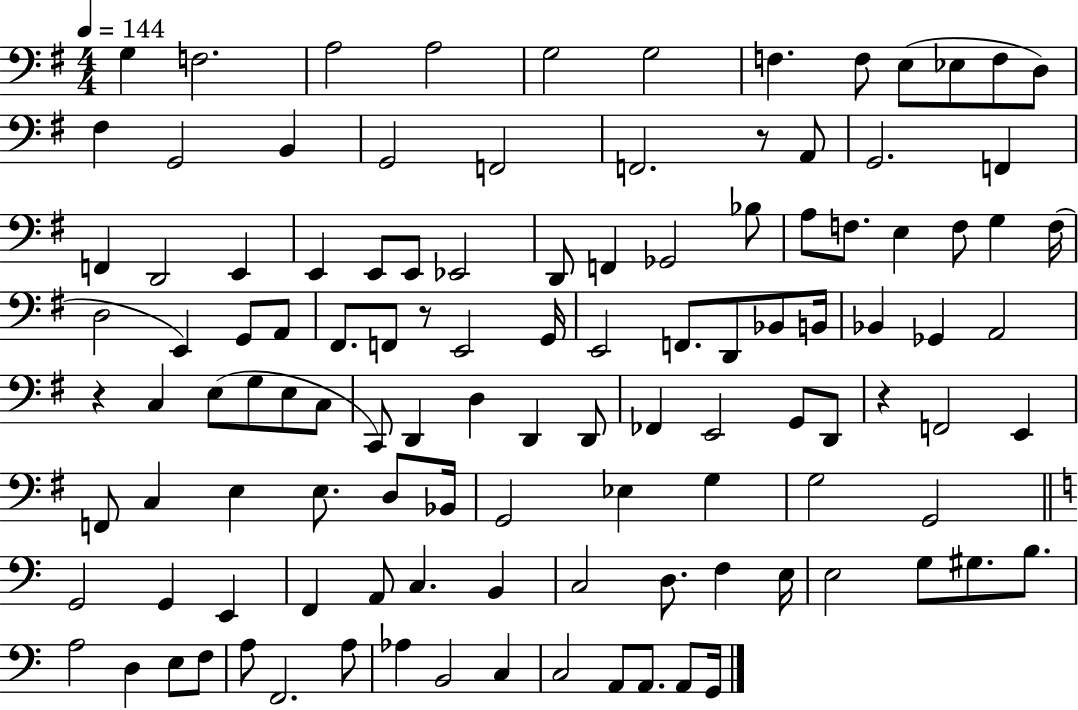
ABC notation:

X:1
T:
M:4/4
L:1/8
Q:1/4=144
K:G clef=bass
G,2 =F,6 | A,4 A,4 | G,4 G,4 | =F,3 =F, (E, _E, =F, D,) |
F,2 G,,4 B,,2 | G,,4 =F,,4 | =F,,6 z A,, | G,,6 =F,,2 |
=F,,2 D,,4 E,,2 | E,,2 E,, E,, _E,,4 | D,, =F,,2 _G,,4 _B, | A, =F,3/2 E,2 =F, G,2 (=F,/2 |
D,4 E,,2) G,, A,, | F,,3/2 =F,, z E,,4 G,,/2 | E,,4 =F,,3/2 D,, _B,, =B,,/2 | _B,,2 _G,,2 A,,4 |
z2 C,2 (E, G, E, C, | C,,) D,,2 D,2 D,,2 D,, | _F,,2 E,,4 G,, D,, | z2 =F,,4 E,,2 |
=F,, C,2 E,2 E,3/2 D, _B,,/2 | G,,4 _E,2 G,2 | G,4 G,,4 ||
K:Am clef=bass
G,,4 G,,2 E,,2 | F,,2 A,, C,3 B,,2 | C,4 D,3/2 F,2 E,/2 | E,4 G, ^G,3/2 B,3/2 |
A,4 D,2 E, F, | A, F,,6 A, | _A,2 B,,4 C,2 | C,4 A,, A,,3/2 A,, G,,/2 |]